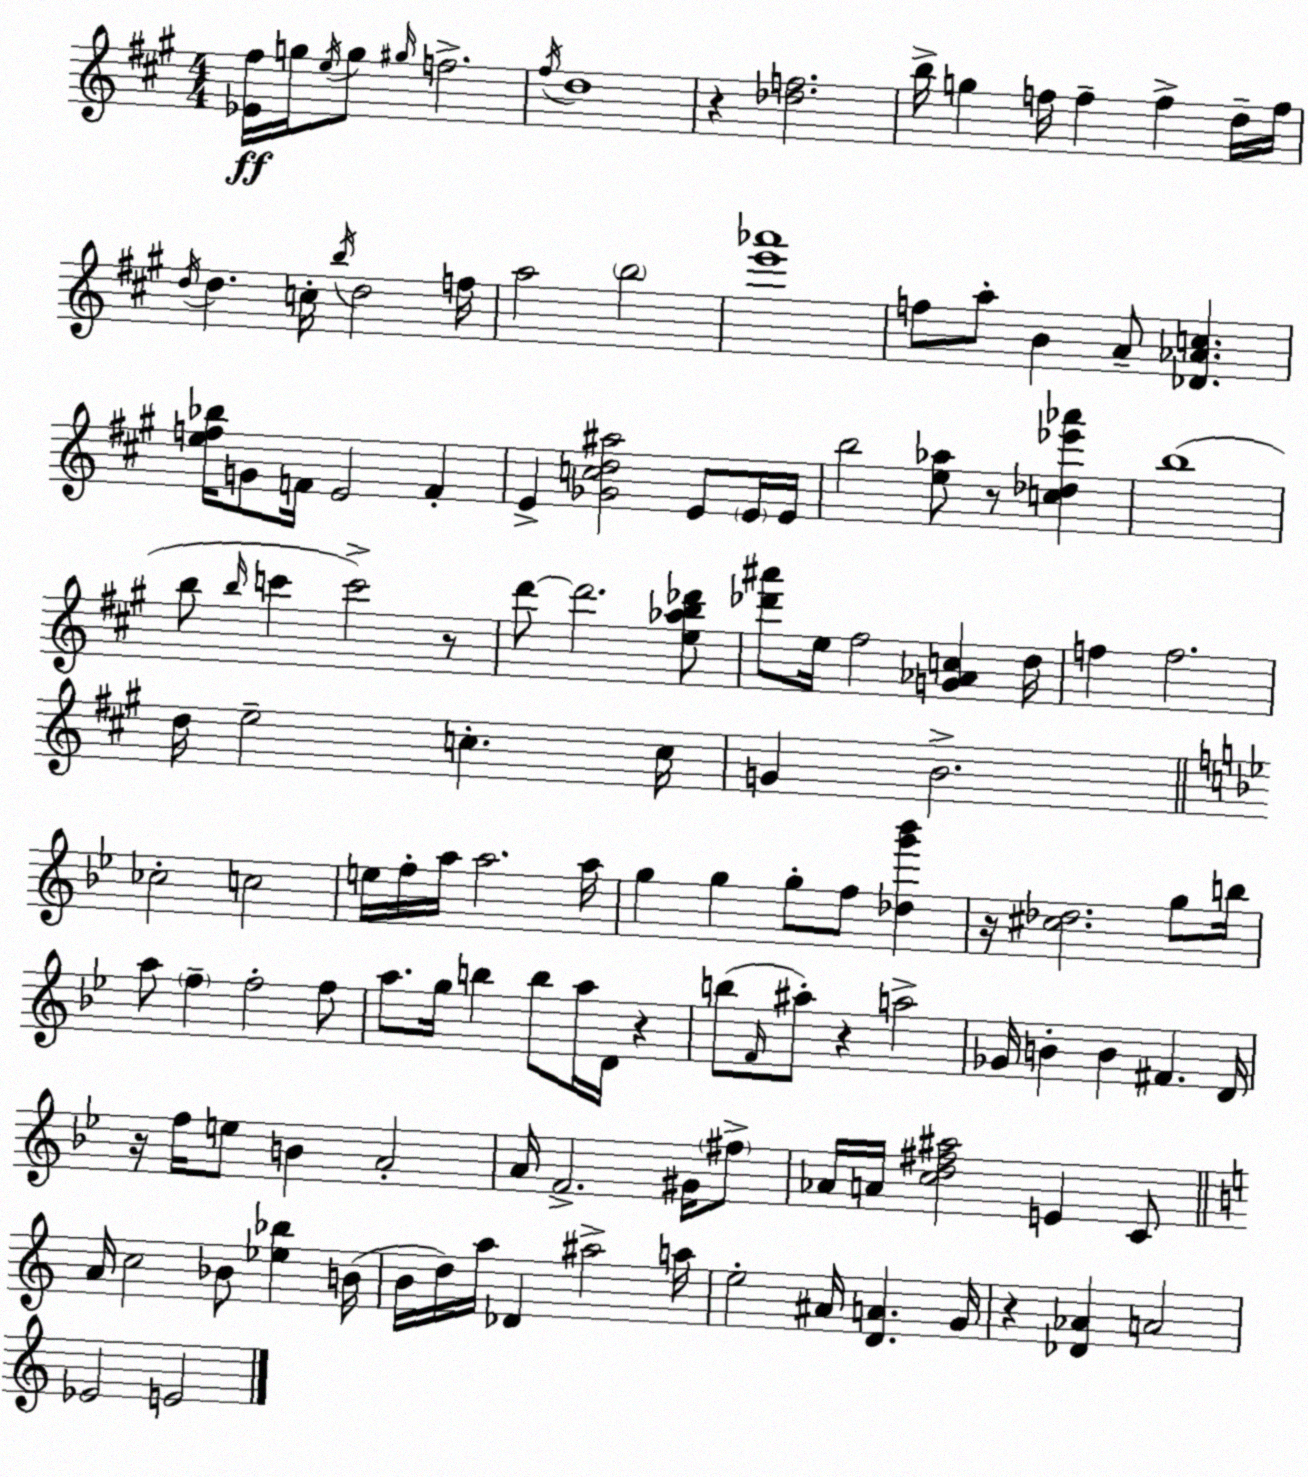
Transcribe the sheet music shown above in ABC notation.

X:1
T:
M:4/4
L:1/8
K:A
!ff![_Ef]/2 =g/2 {/=e/2} =g {^g/2} !accent!=f6 | {/f/2} d8 | z2 [_d=f]6 | !accent!b/2 =g2 =f/2 !tenuto!=f2 !accent!=f2 !tenuto!d/2 =f/2 |
{/d/2} d3 .=c/2 {/b/2} d4 =f/2 | a4 b4 | [e'_a']8 | =f .a B2 !tenuto!A [_D_A=c]3 |
[e=f_b]/2 =G =F/2 E4 .=F2 | !accent!E2 [_G=cd^a]4 E E/2 E/2 | b4 [e_a] z [=c_d_e'_a']2 | (b8 |
b {b/2} =c'2 !accent!=c'4) z | d'- d'6 [e_ab_d'] | [_d'^a'] e/2 f4 [=G_A=c]2 =d/2 | =f2 =f6 |
d/2 !tenuto!e4 .=c3 =c/2 | =G2 !accent!B6 ||
K:Gm
._c4 =c4 | =e/2 .f/2 a/2 a6 a/2 | g2 g2 .g f [_dg'b']2 | z/2 [^c_d]6 g =b/2 |
a !tenuto!f2 .f4 f | a3/2 g/2 =b2 =b a/2 D/2 z2 | (=b {F/2} .^a) z2 !accent!=a4 | _G/2 .=B2 =B2 ^F3 D/2 |
z/2 f/2 =e =B2 .A4 | A/2 !accent!F6 ^G/2 !accent!^f | _A/2 =A/2 [cd^f^a]4 =E2 C ||
K:C
A/2 c4 _B [_e_b]2 (=B/2 | B/2 d/2) a/2 _D2 !accent!^a4 =a/2 | .e4 ^A/2 [D=A]3 G/2 | z2 [_D_A]2 =A4 |
_E4 =E4 |]